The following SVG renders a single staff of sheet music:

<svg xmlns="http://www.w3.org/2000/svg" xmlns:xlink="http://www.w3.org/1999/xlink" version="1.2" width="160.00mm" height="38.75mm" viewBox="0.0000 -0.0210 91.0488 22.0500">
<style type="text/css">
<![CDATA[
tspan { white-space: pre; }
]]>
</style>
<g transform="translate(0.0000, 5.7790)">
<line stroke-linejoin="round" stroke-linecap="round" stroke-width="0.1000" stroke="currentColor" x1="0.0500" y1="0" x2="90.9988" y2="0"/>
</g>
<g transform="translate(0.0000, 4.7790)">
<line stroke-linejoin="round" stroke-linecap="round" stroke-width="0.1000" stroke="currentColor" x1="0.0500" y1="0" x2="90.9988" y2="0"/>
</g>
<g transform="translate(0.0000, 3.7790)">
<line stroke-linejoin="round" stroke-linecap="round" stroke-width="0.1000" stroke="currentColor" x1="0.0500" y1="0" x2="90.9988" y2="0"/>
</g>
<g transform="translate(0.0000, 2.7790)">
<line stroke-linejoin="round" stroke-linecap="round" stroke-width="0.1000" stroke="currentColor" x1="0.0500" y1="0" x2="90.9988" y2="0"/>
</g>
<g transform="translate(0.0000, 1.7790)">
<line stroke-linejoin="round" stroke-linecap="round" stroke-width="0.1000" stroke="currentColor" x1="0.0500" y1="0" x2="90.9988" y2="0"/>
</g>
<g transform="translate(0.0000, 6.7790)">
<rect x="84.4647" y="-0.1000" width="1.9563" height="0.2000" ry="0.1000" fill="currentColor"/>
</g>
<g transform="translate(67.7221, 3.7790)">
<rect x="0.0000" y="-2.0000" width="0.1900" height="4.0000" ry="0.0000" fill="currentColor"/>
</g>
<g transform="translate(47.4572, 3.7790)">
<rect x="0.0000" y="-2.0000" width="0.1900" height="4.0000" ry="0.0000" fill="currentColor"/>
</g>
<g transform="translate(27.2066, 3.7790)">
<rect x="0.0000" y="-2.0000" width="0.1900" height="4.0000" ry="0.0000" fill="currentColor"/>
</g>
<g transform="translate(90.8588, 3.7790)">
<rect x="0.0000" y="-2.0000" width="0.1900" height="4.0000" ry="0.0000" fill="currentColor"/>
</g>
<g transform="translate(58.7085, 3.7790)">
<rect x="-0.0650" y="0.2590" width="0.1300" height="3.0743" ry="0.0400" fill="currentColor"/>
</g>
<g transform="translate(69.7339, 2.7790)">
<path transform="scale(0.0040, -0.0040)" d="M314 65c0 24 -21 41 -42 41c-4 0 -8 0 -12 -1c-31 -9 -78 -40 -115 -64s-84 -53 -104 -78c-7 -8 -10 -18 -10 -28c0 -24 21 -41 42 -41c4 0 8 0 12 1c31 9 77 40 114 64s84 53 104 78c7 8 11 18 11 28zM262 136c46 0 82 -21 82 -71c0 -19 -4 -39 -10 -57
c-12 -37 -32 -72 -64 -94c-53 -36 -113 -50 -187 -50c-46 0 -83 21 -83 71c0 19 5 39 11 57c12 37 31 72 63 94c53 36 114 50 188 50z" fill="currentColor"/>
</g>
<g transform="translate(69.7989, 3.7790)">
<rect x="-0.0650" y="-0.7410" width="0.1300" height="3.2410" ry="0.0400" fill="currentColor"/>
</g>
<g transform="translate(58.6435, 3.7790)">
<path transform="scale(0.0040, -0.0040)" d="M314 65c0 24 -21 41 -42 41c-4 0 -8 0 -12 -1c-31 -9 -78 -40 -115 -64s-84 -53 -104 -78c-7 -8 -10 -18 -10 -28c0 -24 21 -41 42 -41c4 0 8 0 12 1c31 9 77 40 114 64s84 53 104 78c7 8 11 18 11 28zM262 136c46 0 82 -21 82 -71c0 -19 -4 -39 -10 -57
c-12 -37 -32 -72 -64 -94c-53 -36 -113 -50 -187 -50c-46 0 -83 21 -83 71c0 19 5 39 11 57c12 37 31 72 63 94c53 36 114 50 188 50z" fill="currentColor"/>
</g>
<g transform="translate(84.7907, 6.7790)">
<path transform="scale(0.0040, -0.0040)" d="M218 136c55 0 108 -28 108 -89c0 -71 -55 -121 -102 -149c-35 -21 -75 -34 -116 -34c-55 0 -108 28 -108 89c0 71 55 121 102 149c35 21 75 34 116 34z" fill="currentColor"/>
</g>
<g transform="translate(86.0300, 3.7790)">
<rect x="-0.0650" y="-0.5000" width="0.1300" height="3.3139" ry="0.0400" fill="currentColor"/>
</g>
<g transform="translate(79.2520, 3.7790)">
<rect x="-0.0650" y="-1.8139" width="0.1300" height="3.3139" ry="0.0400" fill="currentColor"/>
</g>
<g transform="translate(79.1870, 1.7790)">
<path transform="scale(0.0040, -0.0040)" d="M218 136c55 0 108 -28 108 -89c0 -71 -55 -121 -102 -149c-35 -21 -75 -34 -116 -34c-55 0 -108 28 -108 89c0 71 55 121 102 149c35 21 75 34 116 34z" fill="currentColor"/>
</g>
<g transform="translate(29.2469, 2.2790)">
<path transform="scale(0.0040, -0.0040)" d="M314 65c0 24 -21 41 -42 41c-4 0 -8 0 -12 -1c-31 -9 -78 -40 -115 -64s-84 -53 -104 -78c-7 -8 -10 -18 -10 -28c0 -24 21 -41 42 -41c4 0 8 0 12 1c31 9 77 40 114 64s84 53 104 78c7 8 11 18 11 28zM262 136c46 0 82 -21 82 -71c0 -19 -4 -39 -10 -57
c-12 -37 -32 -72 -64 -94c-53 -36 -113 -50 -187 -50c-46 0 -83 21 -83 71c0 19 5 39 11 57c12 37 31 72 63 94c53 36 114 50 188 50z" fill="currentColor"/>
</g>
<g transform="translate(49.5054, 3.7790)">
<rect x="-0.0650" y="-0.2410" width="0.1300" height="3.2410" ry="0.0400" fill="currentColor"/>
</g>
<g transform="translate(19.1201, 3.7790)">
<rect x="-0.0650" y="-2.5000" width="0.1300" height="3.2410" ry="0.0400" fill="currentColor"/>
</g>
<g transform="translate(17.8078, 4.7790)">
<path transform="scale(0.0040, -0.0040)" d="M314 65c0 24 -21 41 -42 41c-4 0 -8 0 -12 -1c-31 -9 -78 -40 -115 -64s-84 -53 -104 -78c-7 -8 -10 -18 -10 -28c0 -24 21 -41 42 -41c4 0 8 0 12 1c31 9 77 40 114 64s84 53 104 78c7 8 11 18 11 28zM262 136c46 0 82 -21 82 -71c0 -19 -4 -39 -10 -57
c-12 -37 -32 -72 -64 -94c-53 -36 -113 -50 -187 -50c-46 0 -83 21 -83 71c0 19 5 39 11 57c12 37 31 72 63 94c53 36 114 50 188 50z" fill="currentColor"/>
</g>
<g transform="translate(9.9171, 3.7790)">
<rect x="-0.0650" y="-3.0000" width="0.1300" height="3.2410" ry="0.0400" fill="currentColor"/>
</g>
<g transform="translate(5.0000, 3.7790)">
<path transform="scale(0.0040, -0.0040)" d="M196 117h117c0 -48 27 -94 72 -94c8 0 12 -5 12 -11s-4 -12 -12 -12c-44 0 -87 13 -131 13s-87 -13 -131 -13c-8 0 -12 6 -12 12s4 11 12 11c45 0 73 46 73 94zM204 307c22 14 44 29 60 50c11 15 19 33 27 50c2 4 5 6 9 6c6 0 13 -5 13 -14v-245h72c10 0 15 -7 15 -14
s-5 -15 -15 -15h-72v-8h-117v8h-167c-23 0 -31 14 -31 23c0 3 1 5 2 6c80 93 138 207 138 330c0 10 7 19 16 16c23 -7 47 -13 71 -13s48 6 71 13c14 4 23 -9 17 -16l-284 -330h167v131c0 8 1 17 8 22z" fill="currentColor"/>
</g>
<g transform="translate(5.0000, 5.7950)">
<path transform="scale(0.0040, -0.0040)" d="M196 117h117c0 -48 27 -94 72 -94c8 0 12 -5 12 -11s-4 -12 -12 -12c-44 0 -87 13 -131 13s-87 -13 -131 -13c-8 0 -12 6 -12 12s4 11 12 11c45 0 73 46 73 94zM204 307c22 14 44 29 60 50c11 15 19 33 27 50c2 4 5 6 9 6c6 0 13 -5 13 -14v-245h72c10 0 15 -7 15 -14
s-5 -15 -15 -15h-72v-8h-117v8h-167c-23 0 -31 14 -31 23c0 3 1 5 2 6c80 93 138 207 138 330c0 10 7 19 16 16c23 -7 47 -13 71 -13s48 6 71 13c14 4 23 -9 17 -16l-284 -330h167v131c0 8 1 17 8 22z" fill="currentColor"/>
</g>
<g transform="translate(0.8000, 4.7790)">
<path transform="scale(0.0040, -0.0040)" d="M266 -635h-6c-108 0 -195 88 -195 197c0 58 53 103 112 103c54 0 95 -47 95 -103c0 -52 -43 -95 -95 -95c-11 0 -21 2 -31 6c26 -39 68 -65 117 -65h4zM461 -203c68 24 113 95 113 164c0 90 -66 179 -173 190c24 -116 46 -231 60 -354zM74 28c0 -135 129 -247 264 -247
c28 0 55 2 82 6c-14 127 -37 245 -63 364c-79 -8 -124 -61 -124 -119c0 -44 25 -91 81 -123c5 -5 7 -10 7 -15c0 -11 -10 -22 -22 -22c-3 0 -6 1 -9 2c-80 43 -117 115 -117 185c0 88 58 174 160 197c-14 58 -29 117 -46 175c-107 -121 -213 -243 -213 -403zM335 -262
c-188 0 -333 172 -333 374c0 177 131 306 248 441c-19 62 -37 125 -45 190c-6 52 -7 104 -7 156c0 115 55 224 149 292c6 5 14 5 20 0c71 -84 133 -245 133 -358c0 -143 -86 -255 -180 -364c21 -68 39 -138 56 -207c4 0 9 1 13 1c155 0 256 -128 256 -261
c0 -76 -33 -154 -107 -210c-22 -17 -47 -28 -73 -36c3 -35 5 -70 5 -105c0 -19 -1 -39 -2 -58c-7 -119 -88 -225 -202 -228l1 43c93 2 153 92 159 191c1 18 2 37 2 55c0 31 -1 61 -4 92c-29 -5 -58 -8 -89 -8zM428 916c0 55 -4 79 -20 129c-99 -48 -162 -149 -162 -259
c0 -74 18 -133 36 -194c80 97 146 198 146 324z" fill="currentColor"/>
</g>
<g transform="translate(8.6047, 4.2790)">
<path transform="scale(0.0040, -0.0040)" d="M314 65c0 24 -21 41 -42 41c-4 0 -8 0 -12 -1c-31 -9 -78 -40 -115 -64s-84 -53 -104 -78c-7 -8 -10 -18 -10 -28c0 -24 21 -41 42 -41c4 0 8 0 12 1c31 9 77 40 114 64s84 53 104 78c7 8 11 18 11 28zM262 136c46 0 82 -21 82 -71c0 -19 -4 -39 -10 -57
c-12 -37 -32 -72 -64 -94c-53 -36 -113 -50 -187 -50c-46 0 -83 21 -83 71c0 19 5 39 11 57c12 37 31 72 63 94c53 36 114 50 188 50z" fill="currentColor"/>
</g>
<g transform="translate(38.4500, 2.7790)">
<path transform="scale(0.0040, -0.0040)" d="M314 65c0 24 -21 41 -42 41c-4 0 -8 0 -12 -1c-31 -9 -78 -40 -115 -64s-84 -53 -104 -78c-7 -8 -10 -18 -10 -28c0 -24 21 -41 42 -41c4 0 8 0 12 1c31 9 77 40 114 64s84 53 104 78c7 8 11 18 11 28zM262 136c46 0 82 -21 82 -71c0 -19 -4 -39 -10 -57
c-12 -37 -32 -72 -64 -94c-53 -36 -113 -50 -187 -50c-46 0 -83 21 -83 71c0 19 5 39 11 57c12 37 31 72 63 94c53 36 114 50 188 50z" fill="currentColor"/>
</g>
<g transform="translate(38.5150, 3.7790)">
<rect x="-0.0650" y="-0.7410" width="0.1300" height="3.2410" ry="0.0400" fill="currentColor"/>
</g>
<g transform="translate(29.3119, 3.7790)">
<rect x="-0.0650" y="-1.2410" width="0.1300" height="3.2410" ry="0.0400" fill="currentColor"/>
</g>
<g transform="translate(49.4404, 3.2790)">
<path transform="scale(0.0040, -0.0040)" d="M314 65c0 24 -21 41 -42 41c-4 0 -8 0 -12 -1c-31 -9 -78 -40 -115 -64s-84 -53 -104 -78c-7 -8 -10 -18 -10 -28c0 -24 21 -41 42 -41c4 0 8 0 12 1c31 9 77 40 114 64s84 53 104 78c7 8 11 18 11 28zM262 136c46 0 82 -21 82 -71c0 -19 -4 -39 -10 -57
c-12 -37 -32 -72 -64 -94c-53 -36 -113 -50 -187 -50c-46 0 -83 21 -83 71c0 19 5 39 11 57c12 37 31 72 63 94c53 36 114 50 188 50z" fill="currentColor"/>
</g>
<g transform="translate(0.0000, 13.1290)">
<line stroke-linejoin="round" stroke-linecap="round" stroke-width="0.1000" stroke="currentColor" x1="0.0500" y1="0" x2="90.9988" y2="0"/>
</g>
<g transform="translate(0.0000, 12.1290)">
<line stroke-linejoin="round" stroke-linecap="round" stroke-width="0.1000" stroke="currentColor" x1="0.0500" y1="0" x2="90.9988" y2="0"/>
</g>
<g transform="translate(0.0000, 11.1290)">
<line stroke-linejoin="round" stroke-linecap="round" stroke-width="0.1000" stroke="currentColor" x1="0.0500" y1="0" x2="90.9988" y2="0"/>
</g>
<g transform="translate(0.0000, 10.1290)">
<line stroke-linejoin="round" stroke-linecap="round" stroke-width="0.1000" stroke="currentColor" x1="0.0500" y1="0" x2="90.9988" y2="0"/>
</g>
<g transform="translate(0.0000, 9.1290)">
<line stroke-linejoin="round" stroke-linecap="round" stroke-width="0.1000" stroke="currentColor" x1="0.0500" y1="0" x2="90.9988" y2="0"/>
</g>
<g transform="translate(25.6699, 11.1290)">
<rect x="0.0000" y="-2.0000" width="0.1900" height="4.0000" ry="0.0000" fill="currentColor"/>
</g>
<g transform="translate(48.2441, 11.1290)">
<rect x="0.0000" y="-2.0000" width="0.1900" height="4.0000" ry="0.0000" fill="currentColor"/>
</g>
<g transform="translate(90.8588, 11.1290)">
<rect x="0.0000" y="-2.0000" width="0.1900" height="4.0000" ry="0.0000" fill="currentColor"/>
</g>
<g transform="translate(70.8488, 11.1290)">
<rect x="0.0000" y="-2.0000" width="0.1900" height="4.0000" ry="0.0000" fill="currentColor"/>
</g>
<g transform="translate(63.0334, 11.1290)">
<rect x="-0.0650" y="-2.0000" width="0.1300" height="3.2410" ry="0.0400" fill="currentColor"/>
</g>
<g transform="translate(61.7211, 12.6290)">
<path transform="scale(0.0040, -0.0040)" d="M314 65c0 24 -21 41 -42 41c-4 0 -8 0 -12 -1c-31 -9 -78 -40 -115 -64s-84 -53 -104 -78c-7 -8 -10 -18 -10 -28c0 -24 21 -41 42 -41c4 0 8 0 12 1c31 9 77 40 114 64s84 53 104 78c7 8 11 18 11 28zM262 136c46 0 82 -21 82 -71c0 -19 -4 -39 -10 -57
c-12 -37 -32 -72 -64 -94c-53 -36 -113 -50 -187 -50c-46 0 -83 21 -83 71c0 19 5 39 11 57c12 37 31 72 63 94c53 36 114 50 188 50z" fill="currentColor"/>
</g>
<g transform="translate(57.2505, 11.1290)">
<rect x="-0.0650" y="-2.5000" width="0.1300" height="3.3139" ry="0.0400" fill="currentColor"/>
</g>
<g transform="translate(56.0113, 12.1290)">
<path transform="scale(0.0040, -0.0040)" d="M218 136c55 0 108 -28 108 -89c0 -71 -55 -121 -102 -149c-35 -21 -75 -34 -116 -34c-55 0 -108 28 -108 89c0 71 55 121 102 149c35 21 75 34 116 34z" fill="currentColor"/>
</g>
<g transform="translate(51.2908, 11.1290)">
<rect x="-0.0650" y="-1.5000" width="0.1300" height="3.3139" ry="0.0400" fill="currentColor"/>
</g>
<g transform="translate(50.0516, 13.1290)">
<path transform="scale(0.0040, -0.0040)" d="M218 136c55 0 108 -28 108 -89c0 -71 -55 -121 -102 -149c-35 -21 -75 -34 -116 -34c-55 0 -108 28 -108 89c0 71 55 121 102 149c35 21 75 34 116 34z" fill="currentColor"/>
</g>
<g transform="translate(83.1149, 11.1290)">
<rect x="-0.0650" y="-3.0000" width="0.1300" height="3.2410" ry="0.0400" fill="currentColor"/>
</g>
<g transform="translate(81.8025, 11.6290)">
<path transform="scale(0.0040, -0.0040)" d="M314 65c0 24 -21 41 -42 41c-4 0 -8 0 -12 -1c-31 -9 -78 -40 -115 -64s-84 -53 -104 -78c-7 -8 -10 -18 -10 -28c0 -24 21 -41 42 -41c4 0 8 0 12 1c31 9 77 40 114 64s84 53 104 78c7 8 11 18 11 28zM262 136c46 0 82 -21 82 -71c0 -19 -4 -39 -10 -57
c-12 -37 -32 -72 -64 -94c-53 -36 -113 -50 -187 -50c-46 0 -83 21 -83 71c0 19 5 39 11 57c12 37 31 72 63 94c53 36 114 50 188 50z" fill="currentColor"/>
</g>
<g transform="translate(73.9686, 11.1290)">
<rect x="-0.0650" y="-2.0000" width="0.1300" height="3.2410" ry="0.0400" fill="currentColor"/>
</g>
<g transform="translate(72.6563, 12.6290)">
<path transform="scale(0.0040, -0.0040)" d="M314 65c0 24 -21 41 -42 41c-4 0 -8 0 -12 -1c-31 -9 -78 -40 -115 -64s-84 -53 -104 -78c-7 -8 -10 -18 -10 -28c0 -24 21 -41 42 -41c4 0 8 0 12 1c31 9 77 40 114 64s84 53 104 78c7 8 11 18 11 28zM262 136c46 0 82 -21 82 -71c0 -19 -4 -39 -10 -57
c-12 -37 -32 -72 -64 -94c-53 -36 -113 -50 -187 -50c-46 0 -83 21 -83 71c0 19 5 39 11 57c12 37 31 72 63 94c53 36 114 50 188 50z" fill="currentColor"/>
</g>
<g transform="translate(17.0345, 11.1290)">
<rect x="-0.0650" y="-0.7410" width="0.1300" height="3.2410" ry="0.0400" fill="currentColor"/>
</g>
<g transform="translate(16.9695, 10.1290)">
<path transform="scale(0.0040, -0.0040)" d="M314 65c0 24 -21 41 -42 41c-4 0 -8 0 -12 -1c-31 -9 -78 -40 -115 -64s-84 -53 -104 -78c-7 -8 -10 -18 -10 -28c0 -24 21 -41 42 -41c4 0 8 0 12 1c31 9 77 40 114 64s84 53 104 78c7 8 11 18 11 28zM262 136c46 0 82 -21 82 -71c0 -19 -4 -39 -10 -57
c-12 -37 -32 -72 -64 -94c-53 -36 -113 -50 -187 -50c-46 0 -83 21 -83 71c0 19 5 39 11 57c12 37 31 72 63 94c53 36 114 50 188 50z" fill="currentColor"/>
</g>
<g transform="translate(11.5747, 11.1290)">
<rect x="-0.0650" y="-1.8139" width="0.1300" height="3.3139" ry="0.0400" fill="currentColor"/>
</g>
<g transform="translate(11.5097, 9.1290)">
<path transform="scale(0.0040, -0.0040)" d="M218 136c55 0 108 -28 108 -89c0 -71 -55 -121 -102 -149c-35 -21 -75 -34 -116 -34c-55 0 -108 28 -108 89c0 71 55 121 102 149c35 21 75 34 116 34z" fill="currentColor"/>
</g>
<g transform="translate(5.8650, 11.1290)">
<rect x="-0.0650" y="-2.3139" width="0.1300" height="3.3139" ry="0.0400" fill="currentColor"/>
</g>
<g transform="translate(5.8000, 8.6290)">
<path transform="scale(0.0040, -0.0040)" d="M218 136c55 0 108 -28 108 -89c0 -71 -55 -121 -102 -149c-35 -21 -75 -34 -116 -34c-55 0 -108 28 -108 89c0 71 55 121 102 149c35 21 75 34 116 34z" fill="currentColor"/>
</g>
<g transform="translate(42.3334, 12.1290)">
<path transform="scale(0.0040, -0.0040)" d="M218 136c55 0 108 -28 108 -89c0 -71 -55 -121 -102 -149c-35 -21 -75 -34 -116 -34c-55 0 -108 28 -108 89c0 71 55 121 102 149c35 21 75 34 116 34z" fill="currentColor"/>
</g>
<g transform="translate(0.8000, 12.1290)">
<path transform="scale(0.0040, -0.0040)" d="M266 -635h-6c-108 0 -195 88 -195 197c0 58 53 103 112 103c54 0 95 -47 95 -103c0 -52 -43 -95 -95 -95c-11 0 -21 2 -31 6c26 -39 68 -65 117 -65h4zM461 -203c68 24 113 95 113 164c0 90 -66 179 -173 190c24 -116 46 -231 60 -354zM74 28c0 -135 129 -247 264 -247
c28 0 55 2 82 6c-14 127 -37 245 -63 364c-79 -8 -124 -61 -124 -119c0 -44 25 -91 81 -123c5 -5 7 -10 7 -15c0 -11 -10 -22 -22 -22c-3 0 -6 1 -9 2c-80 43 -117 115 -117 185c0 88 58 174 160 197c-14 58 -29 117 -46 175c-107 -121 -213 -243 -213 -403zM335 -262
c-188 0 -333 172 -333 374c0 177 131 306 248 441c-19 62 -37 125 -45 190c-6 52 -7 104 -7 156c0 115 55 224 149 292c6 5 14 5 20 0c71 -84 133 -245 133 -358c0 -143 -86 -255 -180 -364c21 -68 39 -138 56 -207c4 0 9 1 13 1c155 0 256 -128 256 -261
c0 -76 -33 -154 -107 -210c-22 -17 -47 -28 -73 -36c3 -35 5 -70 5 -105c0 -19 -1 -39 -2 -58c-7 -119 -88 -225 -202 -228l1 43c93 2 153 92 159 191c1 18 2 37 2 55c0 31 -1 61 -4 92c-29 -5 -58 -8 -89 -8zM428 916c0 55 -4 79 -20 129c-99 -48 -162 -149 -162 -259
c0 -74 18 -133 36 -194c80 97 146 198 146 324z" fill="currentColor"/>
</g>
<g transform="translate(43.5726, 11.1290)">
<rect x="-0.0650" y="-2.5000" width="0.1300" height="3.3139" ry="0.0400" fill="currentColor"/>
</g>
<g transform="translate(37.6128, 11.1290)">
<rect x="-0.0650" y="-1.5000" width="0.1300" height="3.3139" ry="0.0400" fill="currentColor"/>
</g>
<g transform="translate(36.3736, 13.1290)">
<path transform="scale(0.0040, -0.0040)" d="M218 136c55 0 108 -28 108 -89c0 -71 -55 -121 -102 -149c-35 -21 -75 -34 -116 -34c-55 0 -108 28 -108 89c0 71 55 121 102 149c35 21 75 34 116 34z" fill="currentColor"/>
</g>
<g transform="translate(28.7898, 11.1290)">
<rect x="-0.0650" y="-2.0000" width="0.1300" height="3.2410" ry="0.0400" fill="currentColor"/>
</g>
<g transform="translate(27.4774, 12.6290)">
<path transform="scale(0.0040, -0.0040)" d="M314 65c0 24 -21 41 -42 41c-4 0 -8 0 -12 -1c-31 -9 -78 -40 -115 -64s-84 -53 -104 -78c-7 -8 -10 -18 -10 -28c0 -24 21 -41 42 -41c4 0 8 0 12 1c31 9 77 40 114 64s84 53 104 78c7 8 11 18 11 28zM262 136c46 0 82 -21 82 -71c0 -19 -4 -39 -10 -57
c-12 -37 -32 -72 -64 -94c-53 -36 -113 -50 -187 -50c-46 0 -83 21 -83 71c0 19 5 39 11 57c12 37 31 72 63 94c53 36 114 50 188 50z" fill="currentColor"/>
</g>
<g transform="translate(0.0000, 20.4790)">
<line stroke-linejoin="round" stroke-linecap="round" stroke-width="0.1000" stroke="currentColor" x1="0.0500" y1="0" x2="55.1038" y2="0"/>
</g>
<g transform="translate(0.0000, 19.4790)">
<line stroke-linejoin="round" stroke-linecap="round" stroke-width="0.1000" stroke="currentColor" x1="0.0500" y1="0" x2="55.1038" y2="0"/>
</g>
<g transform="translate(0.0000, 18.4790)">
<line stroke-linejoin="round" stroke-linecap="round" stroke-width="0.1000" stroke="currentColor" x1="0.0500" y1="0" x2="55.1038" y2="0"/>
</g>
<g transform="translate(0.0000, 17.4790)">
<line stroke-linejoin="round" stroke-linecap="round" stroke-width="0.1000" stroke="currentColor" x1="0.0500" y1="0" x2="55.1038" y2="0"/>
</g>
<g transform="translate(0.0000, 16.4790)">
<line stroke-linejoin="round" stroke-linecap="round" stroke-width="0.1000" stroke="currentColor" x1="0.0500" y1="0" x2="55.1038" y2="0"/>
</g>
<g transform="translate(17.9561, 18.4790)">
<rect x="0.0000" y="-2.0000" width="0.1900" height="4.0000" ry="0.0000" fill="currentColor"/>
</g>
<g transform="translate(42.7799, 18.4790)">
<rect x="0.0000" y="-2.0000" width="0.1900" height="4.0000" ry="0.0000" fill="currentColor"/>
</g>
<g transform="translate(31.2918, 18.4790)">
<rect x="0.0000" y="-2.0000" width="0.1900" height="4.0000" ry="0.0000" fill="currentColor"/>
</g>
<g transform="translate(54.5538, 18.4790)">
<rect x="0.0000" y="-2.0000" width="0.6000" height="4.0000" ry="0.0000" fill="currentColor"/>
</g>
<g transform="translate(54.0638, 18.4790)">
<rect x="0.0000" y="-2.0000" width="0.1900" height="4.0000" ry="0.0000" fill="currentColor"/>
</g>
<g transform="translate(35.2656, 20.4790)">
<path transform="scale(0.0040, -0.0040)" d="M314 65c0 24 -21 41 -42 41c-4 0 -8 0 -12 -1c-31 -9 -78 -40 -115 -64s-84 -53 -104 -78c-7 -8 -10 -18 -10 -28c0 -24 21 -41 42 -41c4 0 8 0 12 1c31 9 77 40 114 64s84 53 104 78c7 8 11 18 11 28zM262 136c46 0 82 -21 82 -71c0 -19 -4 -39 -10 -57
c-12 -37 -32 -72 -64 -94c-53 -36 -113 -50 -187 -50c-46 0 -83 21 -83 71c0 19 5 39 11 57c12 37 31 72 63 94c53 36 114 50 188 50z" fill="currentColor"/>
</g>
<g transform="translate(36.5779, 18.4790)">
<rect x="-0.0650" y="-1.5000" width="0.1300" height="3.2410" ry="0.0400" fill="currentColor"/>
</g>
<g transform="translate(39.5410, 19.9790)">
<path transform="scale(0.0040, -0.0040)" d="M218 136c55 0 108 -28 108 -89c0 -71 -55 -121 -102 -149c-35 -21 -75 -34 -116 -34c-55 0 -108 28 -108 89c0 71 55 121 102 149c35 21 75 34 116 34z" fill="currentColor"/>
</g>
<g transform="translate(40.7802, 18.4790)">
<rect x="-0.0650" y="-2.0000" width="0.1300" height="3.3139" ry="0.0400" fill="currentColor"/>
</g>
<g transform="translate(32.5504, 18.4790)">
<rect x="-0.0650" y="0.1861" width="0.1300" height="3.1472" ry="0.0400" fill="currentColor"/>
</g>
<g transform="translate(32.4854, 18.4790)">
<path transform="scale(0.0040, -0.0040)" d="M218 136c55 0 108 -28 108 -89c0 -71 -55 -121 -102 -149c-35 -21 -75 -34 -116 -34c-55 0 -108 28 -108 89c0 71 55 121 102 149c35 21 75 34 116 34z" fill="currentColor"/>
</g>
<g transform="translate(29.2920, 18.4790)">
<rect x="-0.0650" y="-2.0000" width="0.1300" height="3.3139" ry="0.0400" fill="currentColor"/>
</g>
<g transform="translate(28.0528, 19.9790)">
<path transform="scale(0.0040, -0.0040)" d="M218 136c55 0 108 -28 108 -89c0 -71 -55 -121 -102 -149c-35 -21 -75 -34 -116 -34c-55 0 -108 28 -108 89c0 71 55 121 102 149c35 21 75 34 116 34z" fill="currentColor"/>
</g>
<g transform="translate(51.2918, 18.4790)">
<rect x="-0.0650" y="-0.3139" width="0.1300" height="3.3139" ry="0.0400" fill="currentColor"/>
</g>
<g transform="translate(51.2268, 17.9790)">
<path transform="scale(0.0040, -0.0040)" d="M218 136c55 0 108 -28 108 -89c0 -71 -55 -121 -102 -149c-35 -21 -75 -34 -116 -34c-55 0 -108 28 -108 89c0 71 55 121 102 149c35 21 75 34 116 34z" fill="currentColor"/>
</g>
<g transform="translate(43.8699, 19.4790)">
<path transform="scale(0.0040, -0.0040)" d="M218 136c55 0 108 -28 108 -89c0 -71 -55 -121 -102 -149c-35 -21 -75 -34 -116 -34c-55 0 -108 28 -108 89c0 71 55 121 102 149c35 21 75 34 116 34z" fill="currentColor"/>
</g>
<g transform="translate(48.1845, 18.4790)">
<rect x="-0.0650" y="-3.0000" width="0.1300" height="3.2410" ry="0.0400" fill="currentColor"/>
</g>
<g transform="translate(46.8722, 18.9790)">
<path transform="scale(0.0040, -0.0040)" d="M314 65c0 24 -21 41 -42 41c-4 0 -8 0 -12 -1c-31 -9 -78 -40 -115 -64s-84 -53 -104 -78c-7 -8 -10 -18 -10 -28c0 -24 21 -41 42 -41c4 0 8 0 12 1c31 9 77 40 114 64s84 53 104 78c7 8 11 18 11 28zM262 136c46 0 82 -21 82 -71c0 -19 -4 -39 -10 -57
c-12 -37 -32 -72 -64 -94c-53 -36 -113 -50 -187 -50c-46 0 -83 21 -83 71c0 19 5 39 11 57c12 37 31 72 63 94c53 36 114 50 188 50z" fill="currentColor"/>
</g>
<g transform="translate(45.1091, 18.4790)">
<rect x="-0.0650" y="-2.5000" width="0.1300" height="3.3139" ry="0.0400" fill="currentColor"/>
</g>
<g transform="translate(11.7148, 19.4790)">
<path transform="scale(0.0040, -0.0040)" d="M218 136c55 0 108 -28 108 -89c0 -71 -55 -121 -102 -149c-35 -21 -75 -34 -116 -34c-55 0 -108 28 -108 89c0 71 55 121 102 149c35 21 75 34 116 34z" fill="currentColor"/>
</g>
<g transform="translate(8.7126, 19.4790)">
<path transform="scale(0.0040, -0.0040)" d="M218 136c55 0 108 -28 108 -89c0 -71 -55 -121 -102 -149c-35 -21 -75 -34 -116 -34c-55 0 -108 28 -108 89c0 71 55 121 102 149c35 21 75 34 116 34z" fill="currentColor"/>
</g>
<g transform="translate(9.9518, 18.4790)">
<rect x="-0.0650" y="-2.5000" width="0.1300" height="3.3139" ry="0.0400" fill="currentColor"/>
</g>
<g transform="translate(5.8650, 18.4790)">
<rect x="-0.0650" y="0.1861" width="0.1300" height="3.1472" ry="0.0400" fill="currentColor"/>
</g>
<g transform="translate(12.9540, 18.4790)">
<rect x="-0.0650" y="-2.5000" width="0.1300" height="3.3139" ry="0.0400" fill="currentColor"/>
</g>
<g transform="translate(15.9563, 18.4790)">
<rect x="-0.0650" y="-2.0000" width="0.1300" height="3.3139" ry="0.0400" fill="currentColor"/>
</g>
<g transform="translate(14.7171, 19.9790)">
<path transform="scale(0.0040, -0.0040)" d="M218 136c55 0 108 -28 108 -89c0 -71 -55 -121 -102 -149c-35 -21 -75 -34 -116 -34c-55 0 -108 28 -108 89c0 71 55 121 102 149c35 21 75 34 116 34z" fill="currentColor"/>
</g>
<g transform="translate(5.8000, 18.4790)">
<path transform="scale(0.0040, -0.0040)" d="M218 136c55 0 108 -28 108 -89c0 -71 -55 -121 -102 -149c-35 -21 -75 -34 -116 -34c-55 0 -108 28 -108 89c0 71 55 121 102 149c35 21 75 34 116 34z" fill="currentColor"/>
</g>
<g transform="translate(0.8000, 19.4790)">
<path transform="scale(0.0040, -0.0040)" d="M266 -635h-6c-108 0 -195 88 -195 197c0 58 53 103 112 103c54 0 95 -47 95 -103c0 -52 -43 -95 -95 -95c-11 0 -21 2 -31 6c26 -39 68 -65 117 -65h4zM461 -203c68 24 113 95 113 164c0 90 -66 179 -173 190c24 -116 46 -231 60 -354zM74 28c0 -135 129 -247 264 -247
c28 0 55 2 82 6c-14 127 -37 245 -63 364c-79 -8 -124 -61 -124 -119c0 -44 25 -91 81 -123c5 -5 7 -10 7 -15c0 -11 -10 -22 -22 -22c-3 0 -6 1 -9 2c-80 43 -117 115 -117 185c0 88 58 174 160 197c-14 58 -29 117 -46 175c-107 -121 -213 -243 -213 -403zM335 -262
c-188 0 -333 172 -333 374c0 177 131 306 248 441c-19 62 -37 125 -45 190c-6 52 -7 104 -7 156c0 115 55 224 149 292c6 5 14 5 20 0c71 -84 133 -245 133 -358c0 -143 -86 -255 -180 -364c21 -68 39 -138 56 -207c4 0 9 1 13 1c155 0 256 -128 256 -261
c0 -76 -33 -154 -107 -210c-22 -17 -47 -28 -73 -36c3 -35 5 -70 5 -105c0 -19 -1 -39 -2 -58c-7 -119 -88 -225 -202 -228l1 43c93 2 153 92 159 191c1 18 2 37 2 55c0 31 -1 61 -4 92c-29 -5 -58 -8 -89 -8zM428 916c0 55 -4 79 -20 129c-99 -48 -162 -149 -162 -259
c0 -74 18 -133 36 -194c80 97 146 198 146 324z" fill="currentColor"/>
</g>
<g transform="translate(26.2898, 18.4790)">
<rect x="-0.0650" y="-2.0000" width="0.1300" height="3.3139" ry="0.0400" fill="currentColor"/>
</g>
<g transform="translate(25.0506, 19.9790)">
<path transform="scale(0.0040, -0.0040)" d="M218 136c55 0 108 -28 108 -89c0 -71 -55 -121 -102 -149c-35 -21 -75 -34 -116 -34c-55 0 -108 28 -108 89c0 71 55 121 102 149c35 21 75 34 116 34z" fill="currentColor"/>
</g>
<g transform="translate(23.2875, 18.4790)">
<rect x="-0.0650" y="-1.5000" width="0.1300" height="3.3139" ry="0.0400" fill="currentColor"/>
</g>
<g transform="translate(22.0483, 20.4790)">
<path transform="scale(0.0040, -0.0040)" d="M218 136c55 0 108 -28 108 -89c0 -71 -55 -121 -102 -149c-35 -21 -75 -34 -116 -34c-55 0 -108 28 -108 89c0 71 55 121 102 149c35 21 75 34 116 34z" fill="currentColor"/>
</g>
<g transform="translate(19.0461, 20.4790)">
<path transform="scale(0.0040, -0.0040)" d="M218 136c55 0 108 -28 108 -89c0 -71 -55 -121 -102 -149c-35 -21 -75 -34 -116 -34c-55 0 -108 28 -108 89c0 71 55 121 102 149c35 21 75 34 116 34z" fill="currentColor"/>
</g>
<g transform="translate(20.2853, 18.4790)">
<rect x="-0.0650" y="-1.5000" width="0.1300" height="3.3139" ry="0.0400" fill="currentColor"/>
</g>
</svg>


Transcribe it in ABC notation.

X:1
T:
M:4/4
L:1/8
K:C
A4 G4 | e4 d4 | c4 B4 | d4 f2 C2 |
g2 f2 d4 | F4 E2 G2 | E2 G2 F4 | F4 A4 |
B2 G2 G2 F2 | E2 E2 F2 F2 | B2 E4 F2 | G2 A4 c2 |]